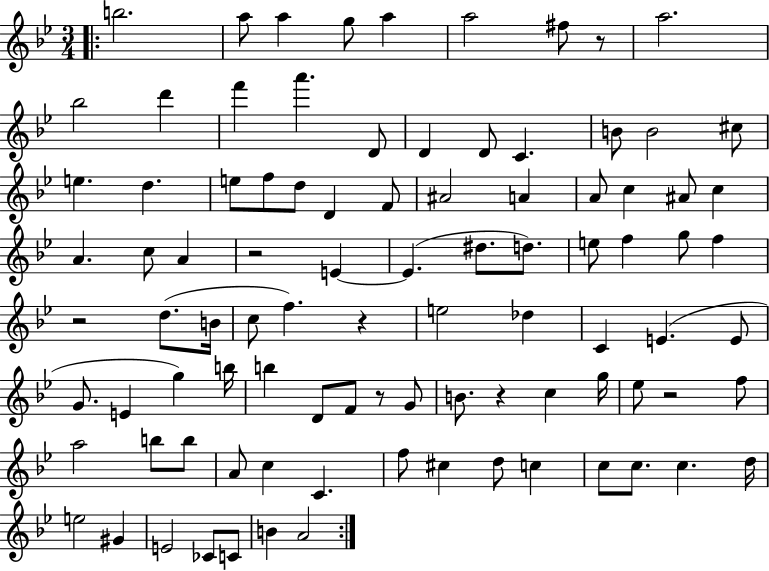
X:1
T:
M:3/4
L:1/8
K:Bb
|: =b6 | a a2 g a2 | a4 ^f z | a6 |
b4 d'2 | f'2 a'3 D | D2 D C3 | =B =B4 ^c |
=e3 d3 | =e f d D2 F | ^A4 =A2 | A c2 ^A c2 |
A3 c A2 | z4 =E2- | (=E3 ^d3/2 =d3/2) | =e f2 g f2 |
z4 (d3/2 =B/2 | c f3) z2 | =e4 _d2 | C2 (=E3 =E |
G3/2 =E2 g2) =b/2 | =b2 D F z G | =B3/2 z2 c2 g/2 | e z4 f |
a4 =b =b | A c2 C3 | f ^c2 d =c2 | c c3/2 c3 d/2 |
=e4 ^G2 | =E4 _C =C | =B2 A4 :|